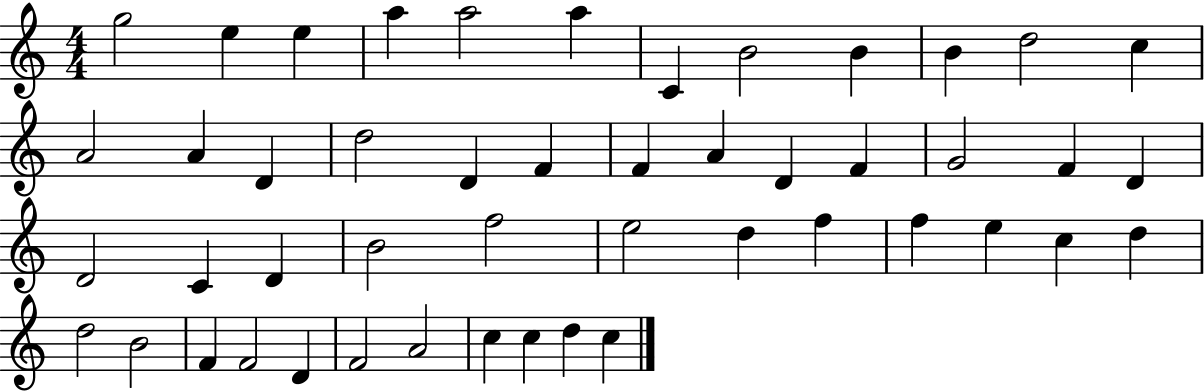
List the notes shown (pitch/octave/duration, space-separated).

G5/h E5/q E5/q A5/q A5/h A5/q C4/q B4/h B4/q B4/q D5/h C5/q A4/h A4/q D4/q D5/h D4/q F4/q F4/q A4/q D4/q F4/q G4/h F4/q D4/q D4/h C4/q D4/q B4/h F5/h E5/h D5/q F5/q F5/q E5/q C5/q D5/q D5/h B4/h F4/q F4/h D4/q F4/h A4/h C5/q C5/q D5/q C5/q